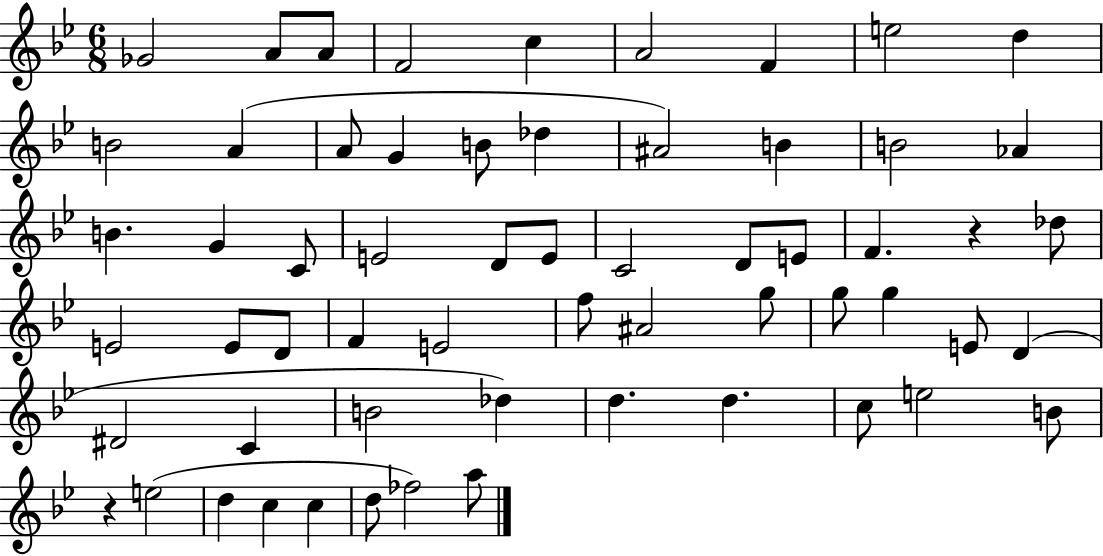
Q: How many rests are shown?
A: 2